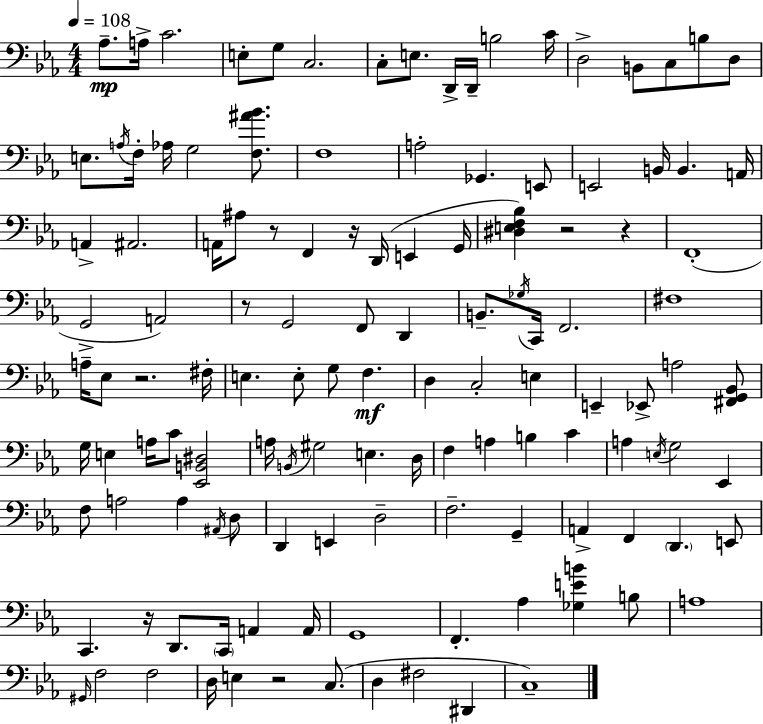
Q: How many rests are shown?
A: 8